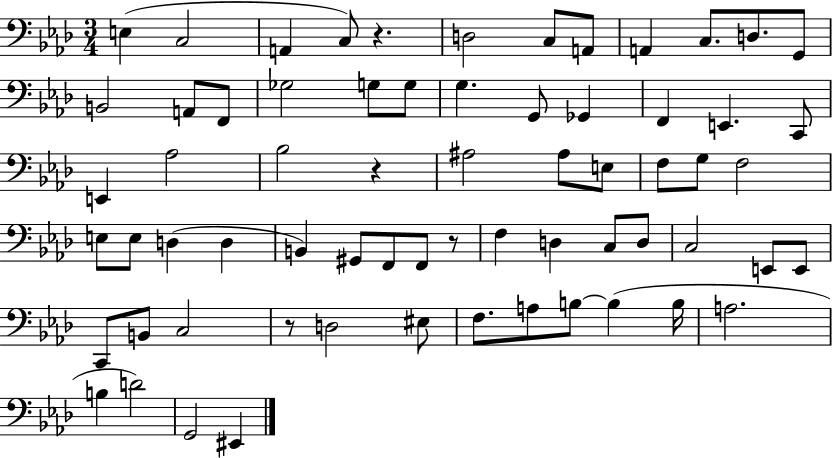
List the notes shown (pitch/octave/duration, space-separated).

E3/q C3/h A2/q C3/e R/q. D3/h C3/e A2/e A2/q C3/e. D3/e. G2/e B2/h A2/e F2/e Gb3/h G3/e G3/e G3/q. G2/e Gb2/q F2/q E2/q. C2/e E2/q Ab3/h Bb3/h R/q A#3/h A#3/e E3/e F3/e G3/e F3/h E3/e E3/e D3/q D3/q B2/q G#2/e F2/e F2/e R/e F3/q D3/q C3/e D3/e C3/h E2/e E2/e C2/e B2/e C3/h R/e D3/h E#3/e F3/e. A3/e B3/e B3/q B3/s A3/h. B3/q D4/h G2/h E#2/q